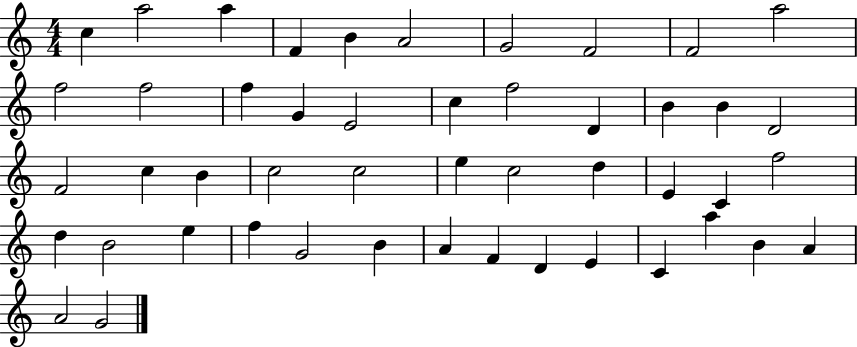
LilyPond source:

{
  \clef treble
  \numericTimeSignature
  \time 4/4
  \key c \major
  c''4 a''2 a''4 | f'4 b'4 a'2 | g'2 f'2 | f'2 a''2 | \break f''2 f''2 | f''4 g'4 e'2 | c''4 f''2 d'4 | b'4 b'4 d'2 | \break f'2 c''4 b'4 | c''2 c''2 | e''4 c''2 d''4 | e'4 c'4 f''2 | \break d''4 b'2 e''4 | f''4 g'2 b'4 | a'4 f'4 d'4 e'4 | c'4 a''4 b'4 a'4 | \break a'2 g'2 | \bar "|."
}